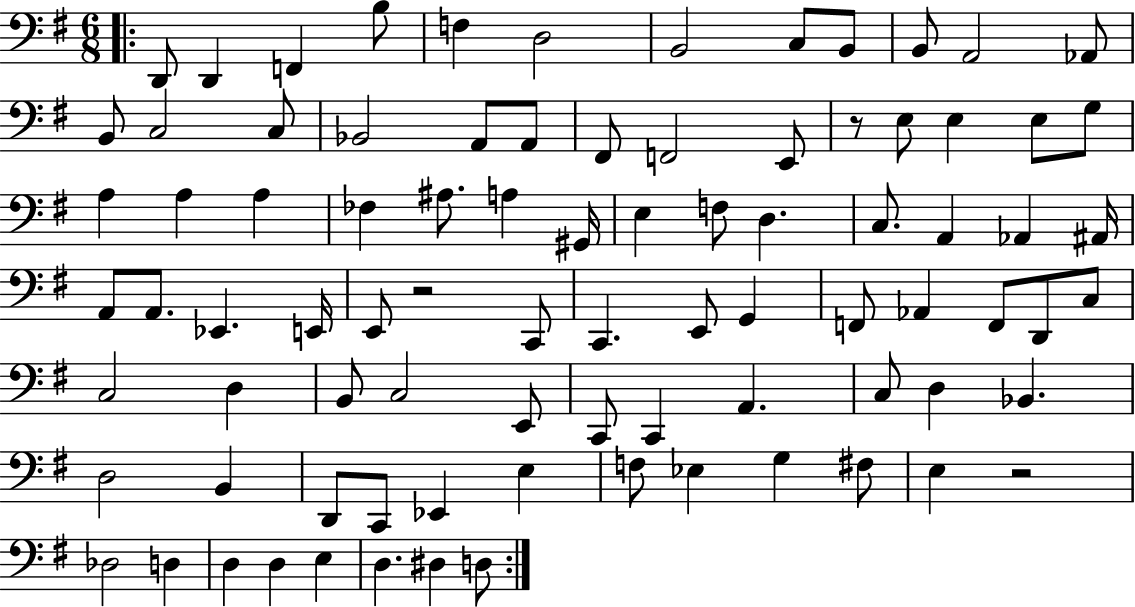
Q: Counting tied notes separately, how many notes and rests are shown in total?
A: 86